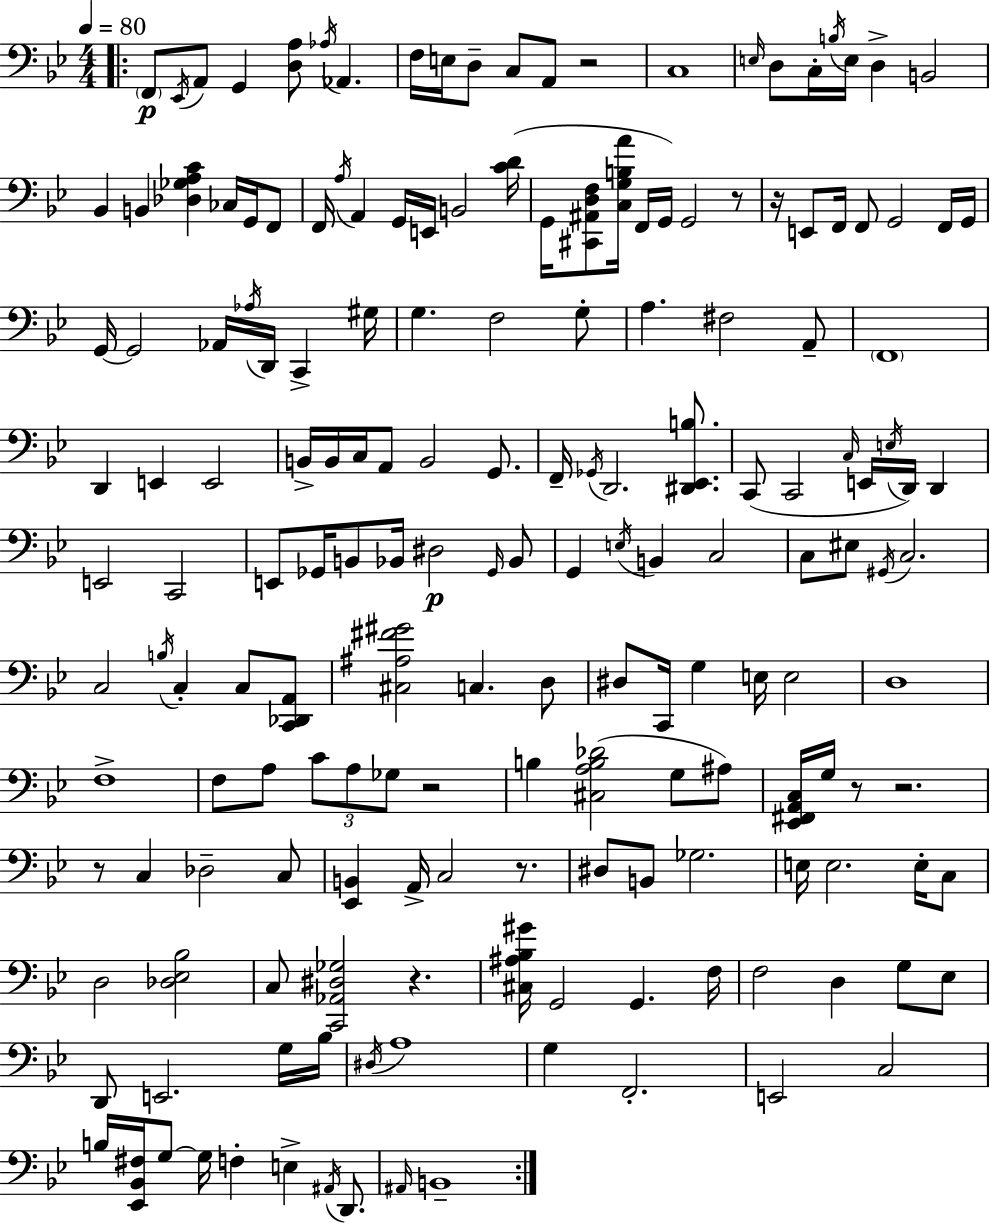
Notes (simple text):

F2/e {Eb2/s} A2/e G2/q [D3,A3]/e {Ab3/s} Ab2/q. F3/s E3/s D3/e C3/e A2/e R/h C3/w {E3/s} D3/e C3/s {B3/s} E3/s D3/q B2/h Bb2/q B2/q [Db3,Gb3,A3,C4]/q Cb3/s G2/s F2/e F2/s {A3/s} A2/q G2/s E2/s B2/h [C4,D4]/s G2/s [C#2,A#2,D3,F3]/e [C3,G3,B3,A4]/s F2/s G2/s G2/h R/e R/s E2/e F2/s F2/e G2/h F2/s G2/s G2/s G2/h Ab2/s {Ab3/s} D2/s C2/q G#3/s G3/q. F3/h G3/e A3/q. F#3/h A2/e F2/w D2/q E2/q E2/h B2/s B2/s C3/s A2/e B2/h G2/e. F2/s {Gb2/s} D2/h. [D#2,Eb2,B3]/e. C2/e C2/h {C3/s} E2/s {E3/s} D2/s D2/q E2/h C2/h E2/e Gb2/s B2/e Bb2/s D#3/h {Gb2/s} Bb2/e G2/q {E3/s} B2/q C3/h C3/e E#3/e {G#2/s} C3/h. C3/h {B3/s} C3/q C3/e [C2,Db2,A2]/e [C#3,A#3,F#4,G#4]/h C3/q. D3/e D#3/e C2/s G3/q E3/s E3/h D3/w F3/w F3/e A3/e 3(C4/e A3/e Gb3/e) R/h B3/q [C#3,A3,B3,Db4]/h G3/e A#3/e [Eb2,F#2,A2,C3]/s G3/s R/e R/h. R/e C3/q Db3/h C3/e [Eb2,B2]/q A2/s C3/h R/e. D#3/e B2/e Gb3/h. E3/s E3/h. E3/s C3/e D3/h [Db3,Eb3,Bb3]/h C3/e [C2,Ab2,D#3,Gb3]/h R/q. [C#3,A#3,Bb3,G#4]/s G2/h G2/q. F3/s F3/h D3/q G3/e Eb3/e D2/e E2/h. G3/s Bb3/s {D#3/s} A3/w G3/q F2/h. E2/h C3/h B3/s [Eb2,Bb2,F#3]/s G3/e G3/s F3/q E3/q {A#2/s} D2/e. {A#2/s} B2/w